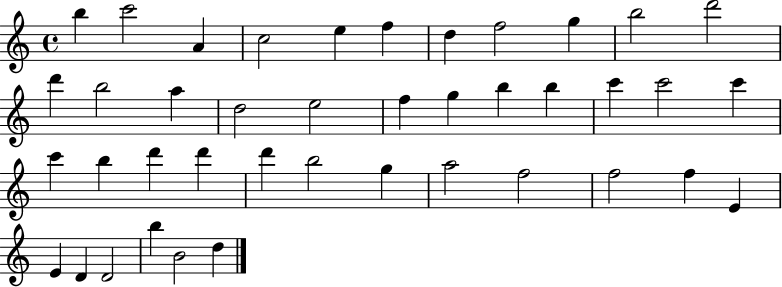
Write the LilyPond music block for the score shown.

{
  \clef treble
  \time 4/4
  \defaultTimeSignature
  \key c \major
  b''4 c'''2 a'4 | c''2 e''4 f''4 | d''4 f''2 g''4 | b''2 d'''2 | \break d'''4 b''2 a''4 | d''2 e''2 | f''4 g''4 b''4 b''4 | c'''4 c'''2 c'''4 | \break c'''4 b''4 d'''4 d'''4 | d'''4 b''2 g''4 | a''2 f''2 | f''2 f''4 e'4 | \break e'4 d'4 d'2 | b''4 b'2 d''4 | \bar "|."
}